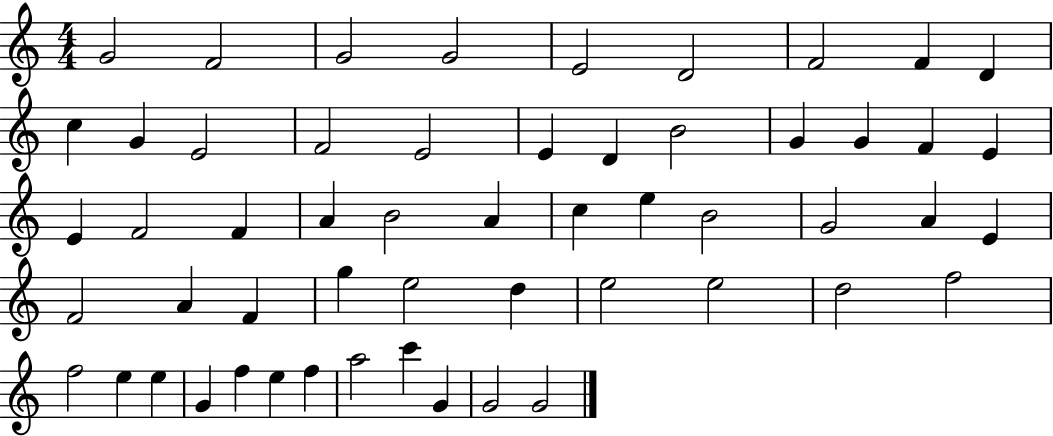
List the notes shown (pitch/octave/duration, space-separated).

G4/h F4/h G4/h G4/h E4/h D4/h F4/h F4/q D4/q C5/q G4/q E4/h F4/h E4/h E4/q D4/q B4/h G4/q G4/q F4/q E4/q E4/q F4/h F4/q A4/q B4/h A4/q C5/q E5/q B4/h G4/h A4/q E4/q F4/h A4/q F4/q G5/q E5/h D5/q E5/h E5/h D5/h F5/h F5/h E5/q E5/q G4/q F5/q E5/q F5/q A5/h C6/q G4/q G4/h G4/h